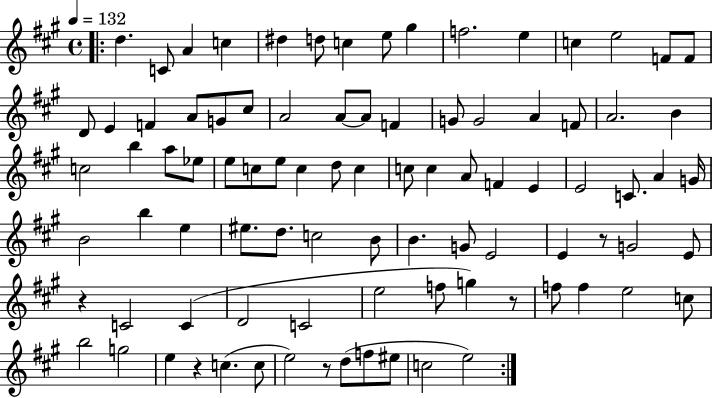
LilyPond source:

{
  \clef treble
  \time 4/4
  \defaultTimeSignature
  \key a \major
  \tempo 4 = 132
  \repeat volta 2 { \bar ".|:" d''4. c'8 a'4 c''4 | dis''4 d''8 c''4 e''8 gis''4 | f''2. e''4 | c''4 e''2 f'8 f'8 | \break d'8 e'4 f'4 a'8 g'8 cis''8 | a'2 a'8~ a'8 f'4 | g'8 g'2 a'4 f'8 | a'2. b'4 | \break c''2 b''4 a''8 ees''8 | e''8 c''8 e''8 c''4 d''8 c''4 | c''8 c''4 a'8 f'4 e'4 | e'2 c'8. a'4 g'16 | \break b'2 b''4 e''4 | eis''8. d''8. c''2 b'8 | b'4. g'8 e'2 | e'4 r8 g'2 e'8 | \break r4 c'2 c'4( | d'2 c'2 | e''2 f''8 g''4) r8 | f''8 f''4 e''2 c''8 | \break b''2 g''2 | e''4 r4 c''4.( c''8 | e''2) r8 d''8( f''8 eis''8 | c''2 e''2) | \break }
}